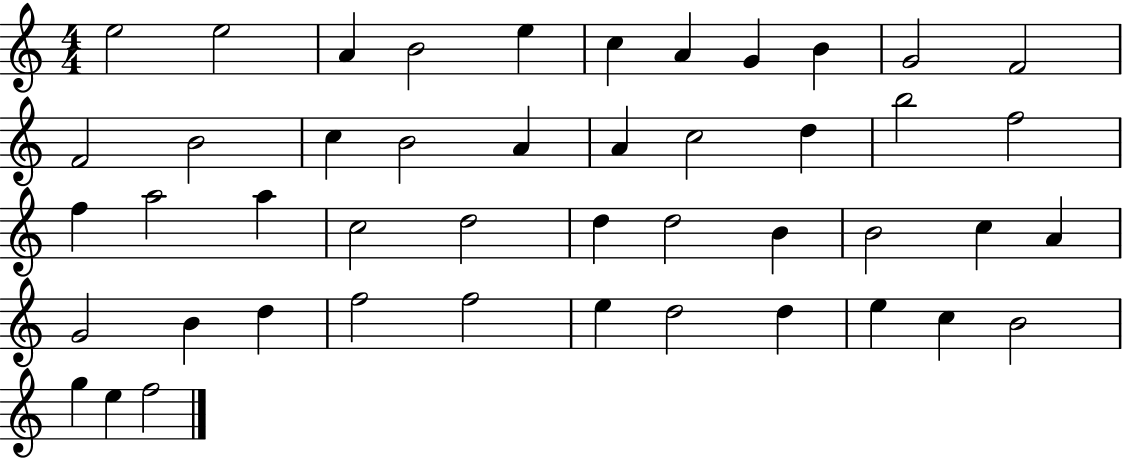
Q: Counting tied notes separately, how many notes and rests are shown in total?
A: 46